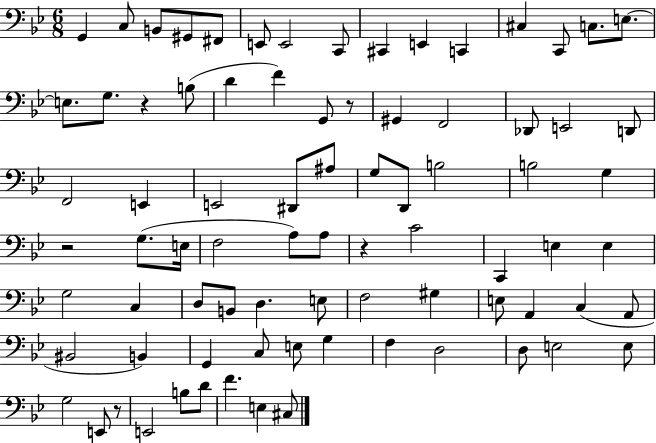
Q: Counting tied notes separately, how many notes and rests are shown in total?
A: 81